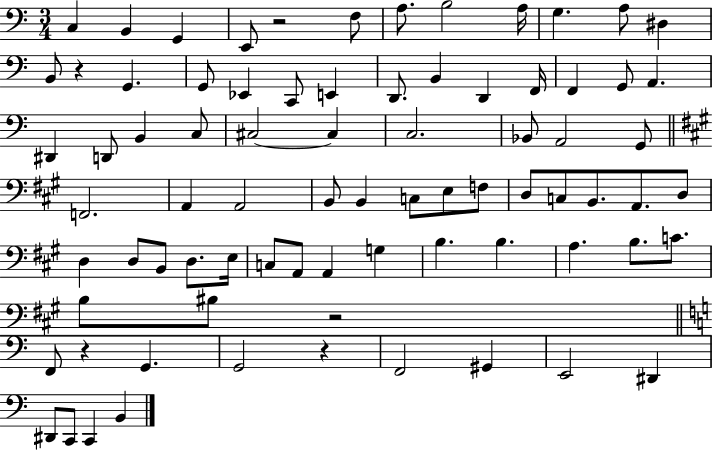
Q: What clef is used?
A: bass